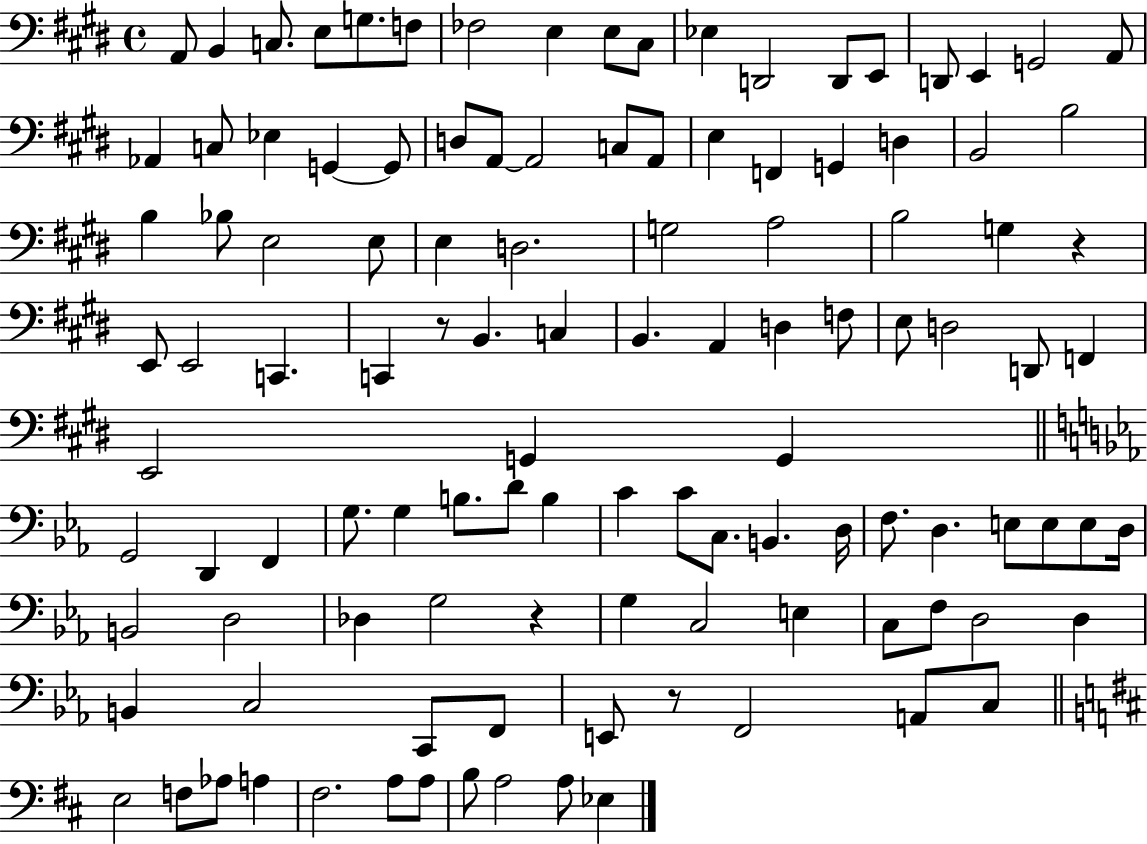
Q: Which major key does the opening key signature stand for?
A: E major